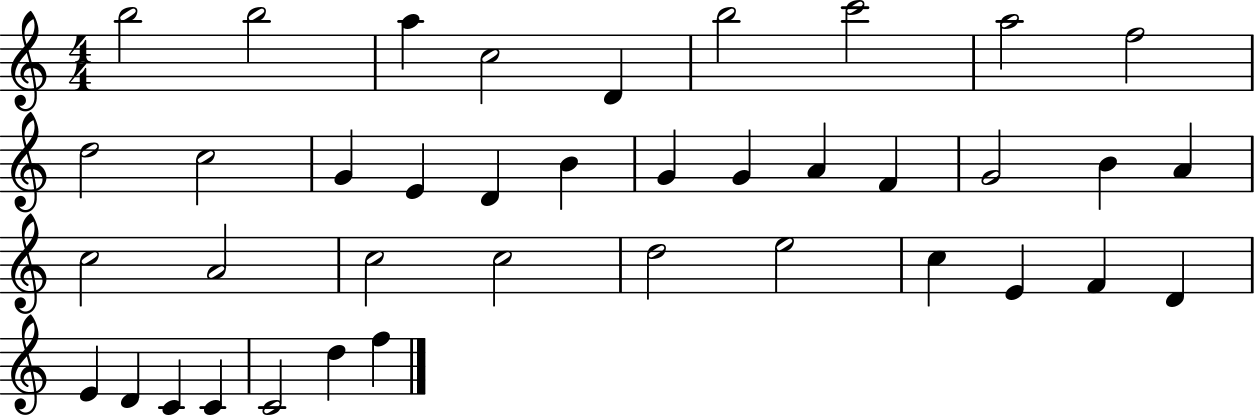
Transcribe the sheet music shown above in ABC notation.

X:1
T:
M:4/4
L:1/8
K:C
b4 b4 | a2 c4 D2 | b4 c'4 | a4 f4 |
d4 c4 | G2 E2 D2 B2 | G2 G2 A2 F2 | G4 B2 A2 |
c4 A4 | c4 c4 | d4 e4 | c2 E2 F2 D2 |
E2 D2 C2 C2 | C4 d2 f2 |]